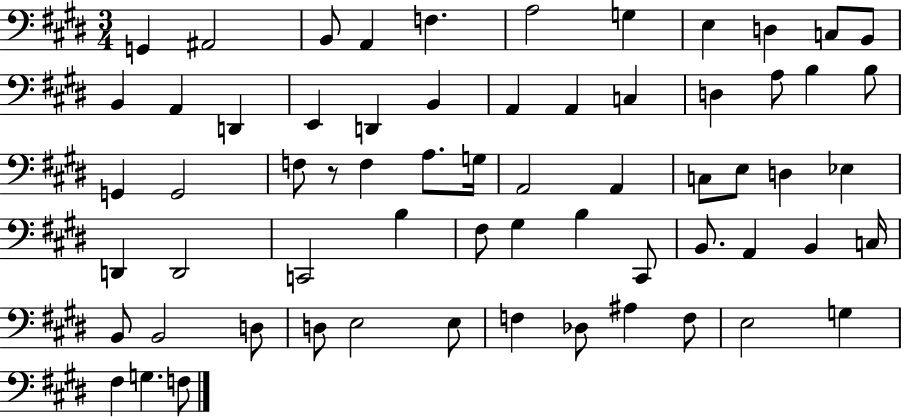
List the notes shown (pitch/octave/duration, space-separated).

G2/q A#2/h B2/e A2/q F3/q. A3/h G3/q E3/q D3/q C3/e B2/e B2/q A2/q D2/q E2/q D2/q B2/q A2/q A2/q C3/q D3/q A3/e B3/q B3/e G2/q G2/h F3/e R/e F3/q A3/e. G3/s A2/h A2/q C3/e E3/e D3/q Eb3/q D2/q D2/h C2/h B3/q F#3/e G#3/q B3/q C#2/e B2/e. A2/q B2/q C3/s B2/e B2/h D3/e D3/e E3/h E3/e F3/q Db3/e A#3/q F3/e E3/h G3/q F#3/q G3/q. F3/e